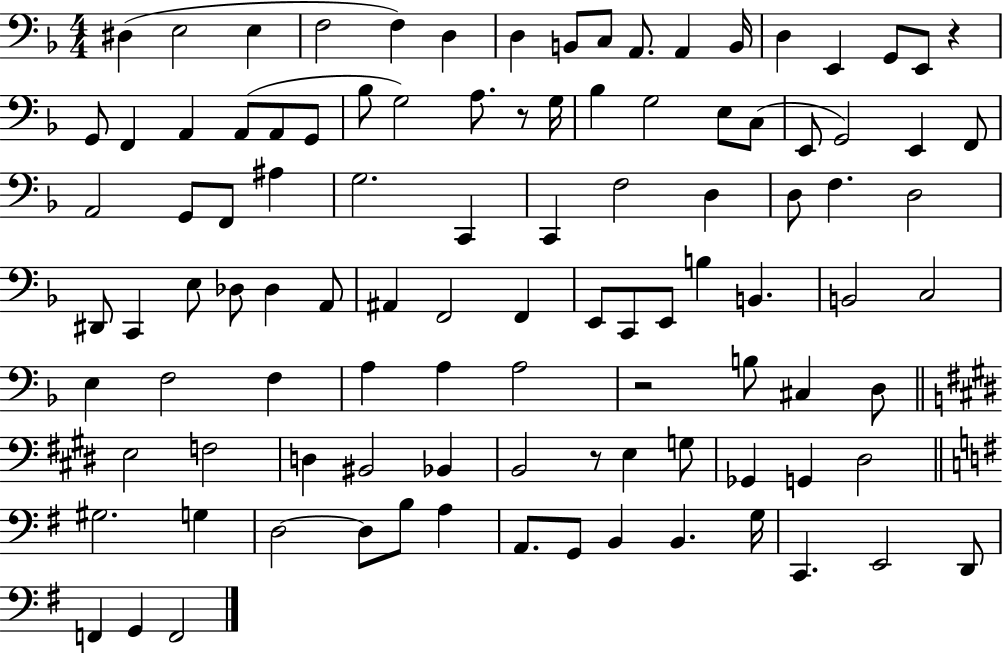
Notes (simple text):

D#3/q E3/h E3/q F3/h F3/q D3/q D3/q B2/e C3/e A2/e. A2/q B2/s D3/q E2/q G2/e E2/e R/q G2/e F2/q A2/q A2/e A2/e G2/e Bb3/e G3/h A3/e. R/e G3/s Bb3/q G3/h E3/e C3/e E2/e G2/h E2/q F2/e A2/h G2/e F2/e A#3/q G3/h. C2/q C2/q F3/h D3/q D3/e F3/q. D3/h D#2/e C2/q E3/e Db3/e Db3/q A2/e A#2/q F2/h F2/q E2/e C2/e E2/e B3/q B2/q. B2/h C3/h E3/q F3/h F3/q A3/q A3/q A3/h R/h B3/e C#3/q D3/e E3/h F3/h D3/q B#2/h Bb2/q B2/h R/e E3/q G3/e Gb2/q G2/q D#3/h G#3/h. G3/q D3/h D3/e B3/e A3/q A2/e. G2/e B2/q B2/q. G3/s C2/q. E2/h D2/e F2/q G2/q F2/h